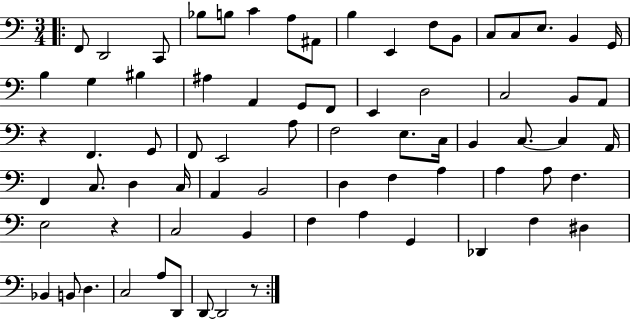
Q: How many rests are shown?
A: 3